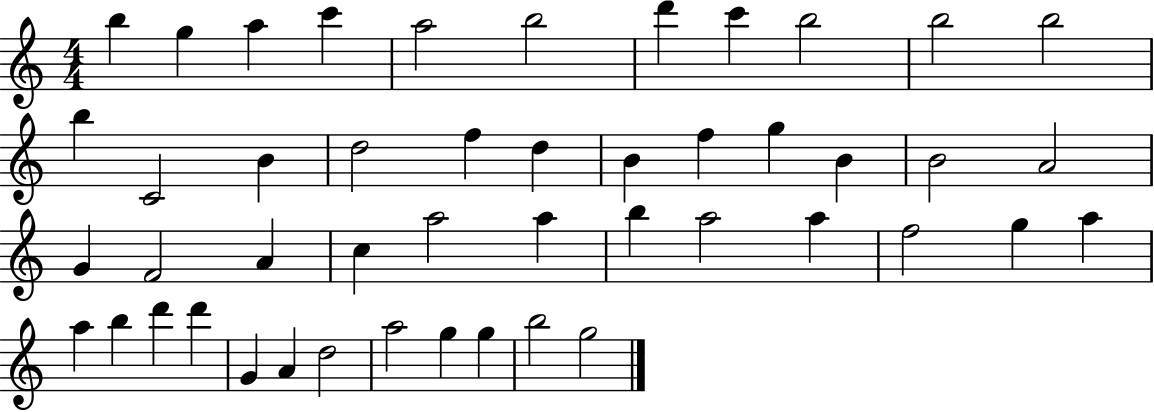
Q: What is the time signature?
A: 4/4